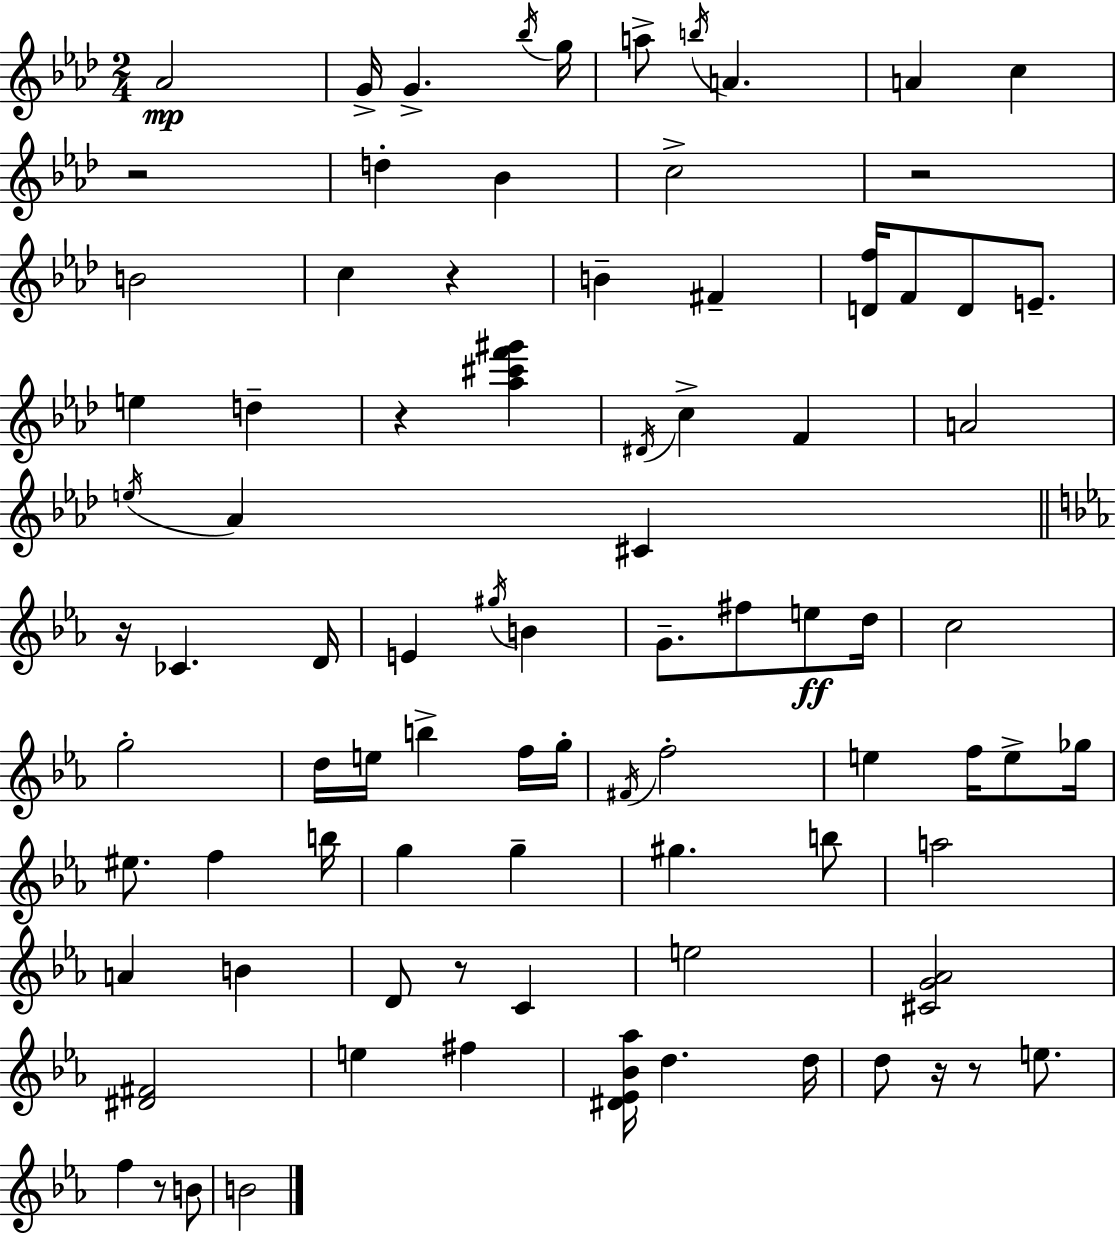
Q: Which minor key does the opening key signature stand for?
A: F minor